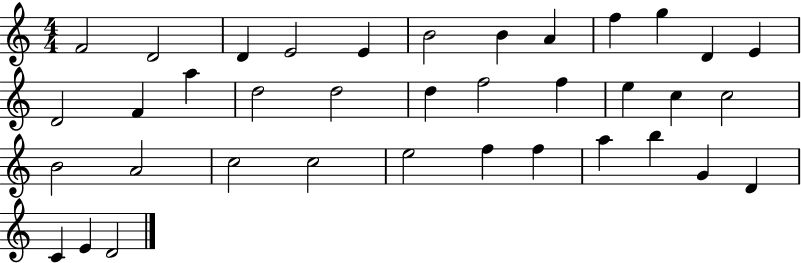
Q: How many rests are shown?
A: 0